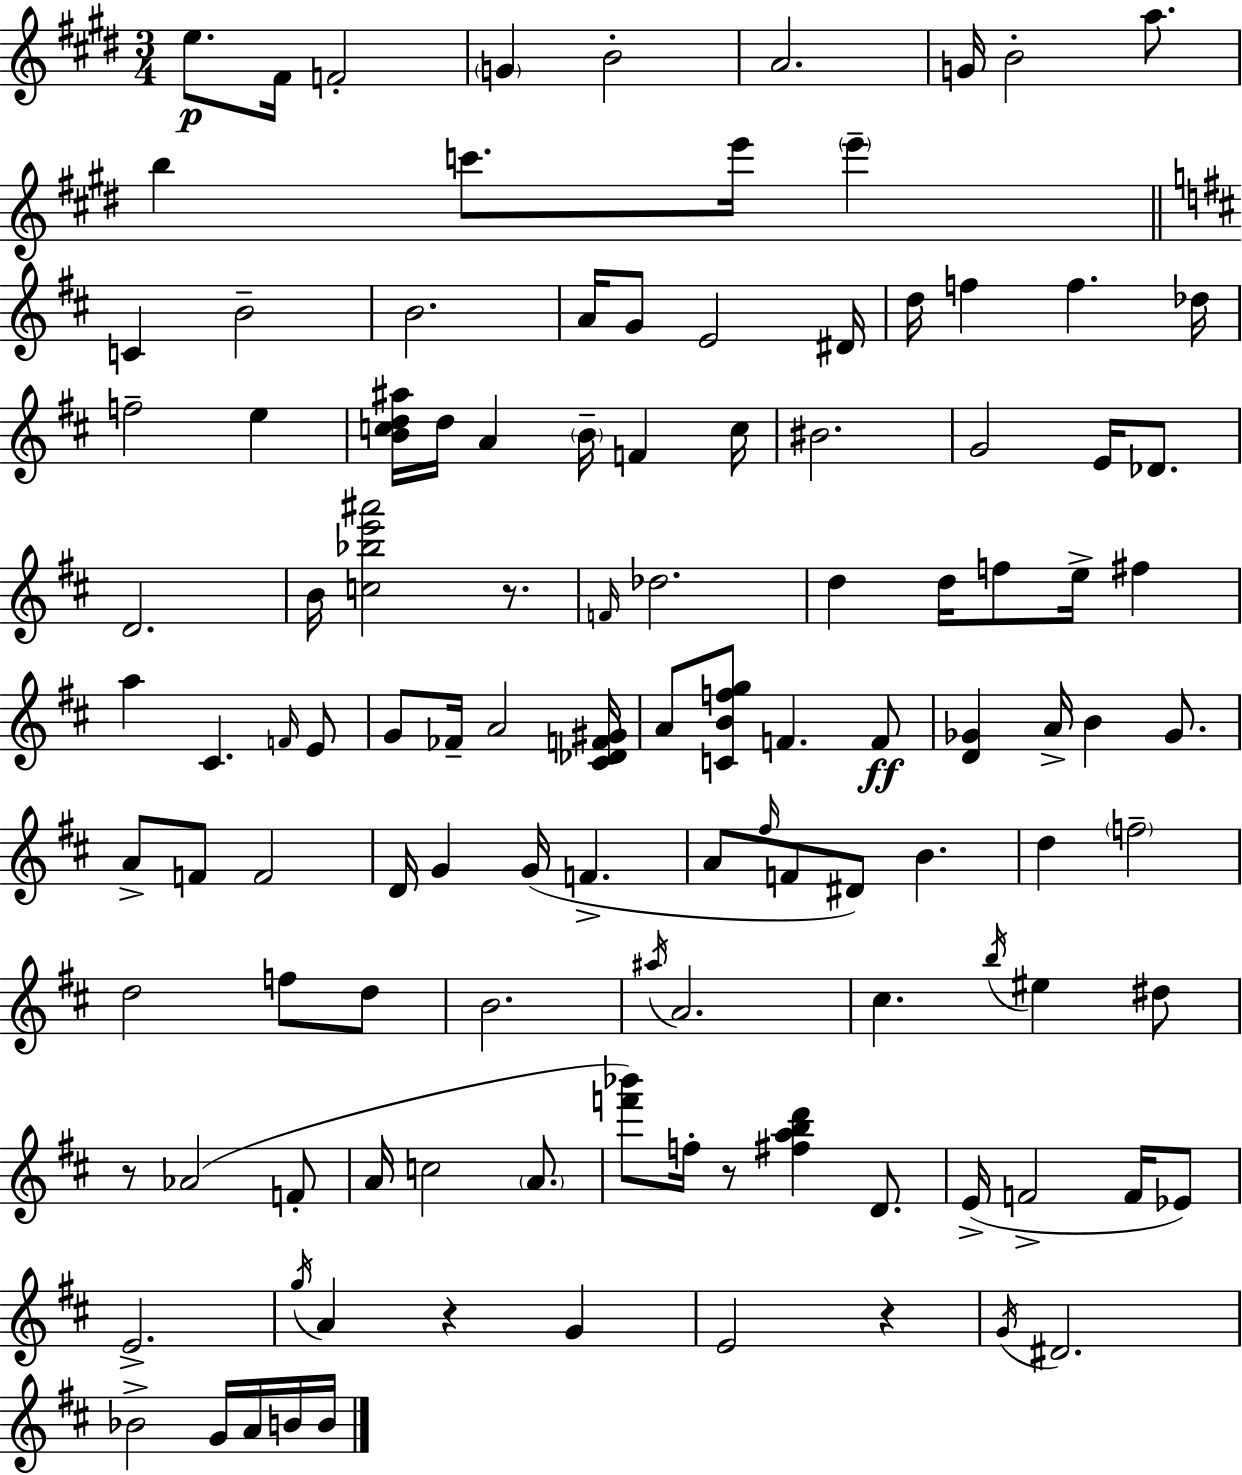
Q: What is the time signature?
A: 3/4